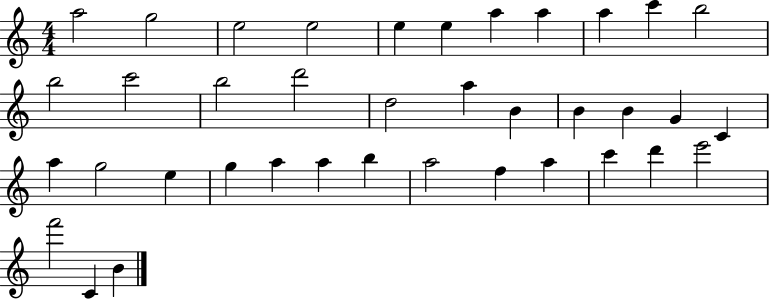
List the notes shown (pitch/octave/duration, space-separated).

A5/h G5/h E5/h E5/h E5/q E5/q A5/q A5/q A5/q C6/q B5/h B5/h C6/h B5/h D6/h D5/h A5/q B4/q B4/q B4/q G4/q C4/q A5/q G5/h E5/q G5/q A5/q A5/q B5/q A5/h F5/q A5/q C6/q D6/q E6/h F6/h C4/q B4/q